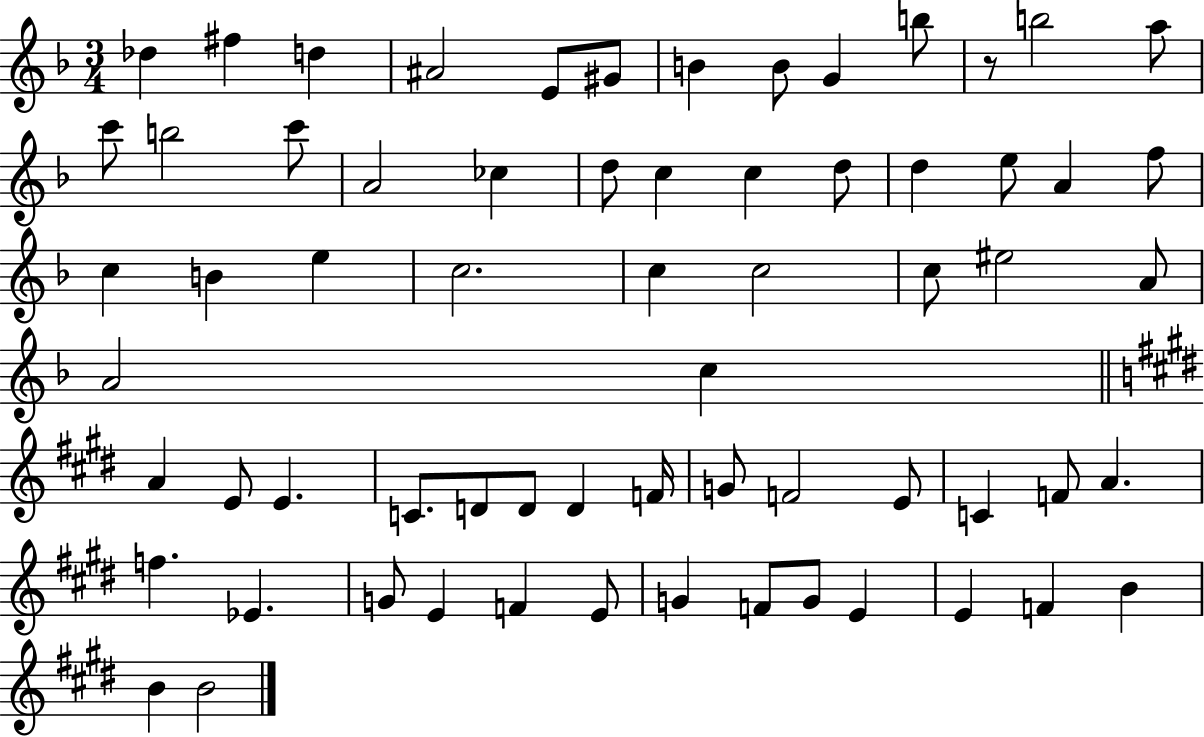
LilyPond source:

{
  \clef treble
  \numericTimeSignature
  \time 3/4
  \key f \major
  des''4 fis''4 d''4 | ais'2 e'8 gis'8 | b'4 b'8 g'4 b''8 | r8 b''2 a''8 | \break c'''8 b''2 c'''8 | a'2 ces''4 | d''8 c''4 c''4 d''8 | d''4 e''8 a'4 f''8 | \break c''4 b'4 e''4 | c''2. | c''4 c''2 | c''8 eis''2 a'8 | \break a'2 c''4 | \bar "||" \break \key e \major a'4 e'8 e'4. | c'8. d'8 d'8 d'4 f'16 | g'8 f'2 e'8 | c'4 f'8 a'4. | \break f''4. ees'4. | g'8 e'4 f'4 e'8 | g'4 f'8 g'8 e'4 | e'4 f'4 b'4 | \break b'4 b'2 | \bar "|."
}